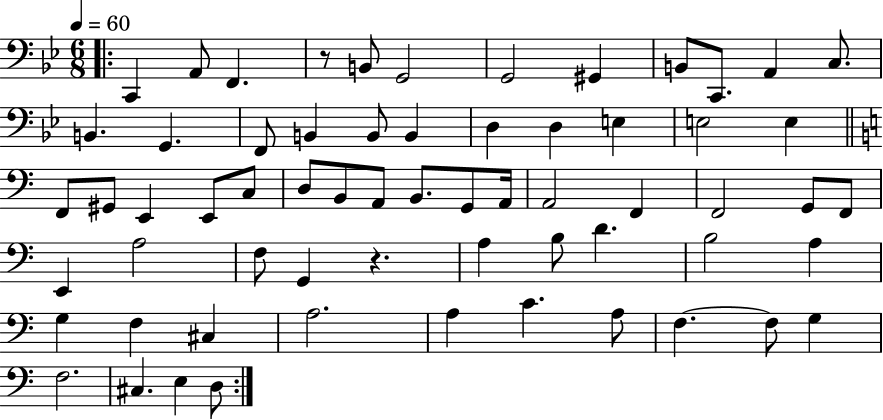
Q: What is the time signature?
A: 6/8